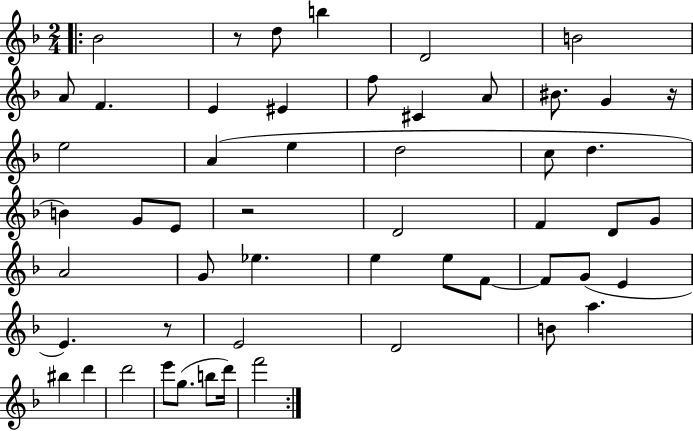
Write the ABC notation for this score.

X:1
T:
M:2/4
L:1/8
K:F
|: B4 | z d =b2 | D4 | =B4 |
A F3 | E2 ^E2 | f ^C2 A | ^B3/2 G2 z/2 |
e4 | (A2 e2 | d4 | c d3 |
=B2) G E | z4 | D4 | F2 D G |
A4 | G _e3 | e2 e F- | F (G E2 |
E3) z | E4 | D4 | =B a3 |
^b2 d'2 | d'4 | e' (g3/2 =b d'/2) | f'4 :|